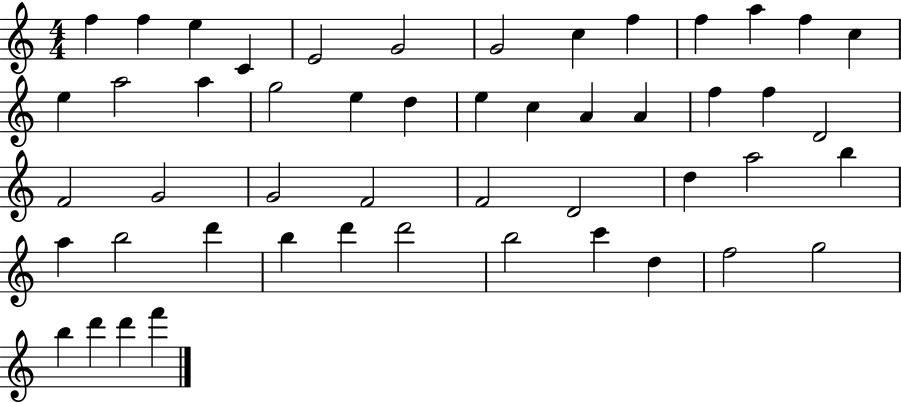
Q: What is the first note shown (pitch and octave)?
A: F5